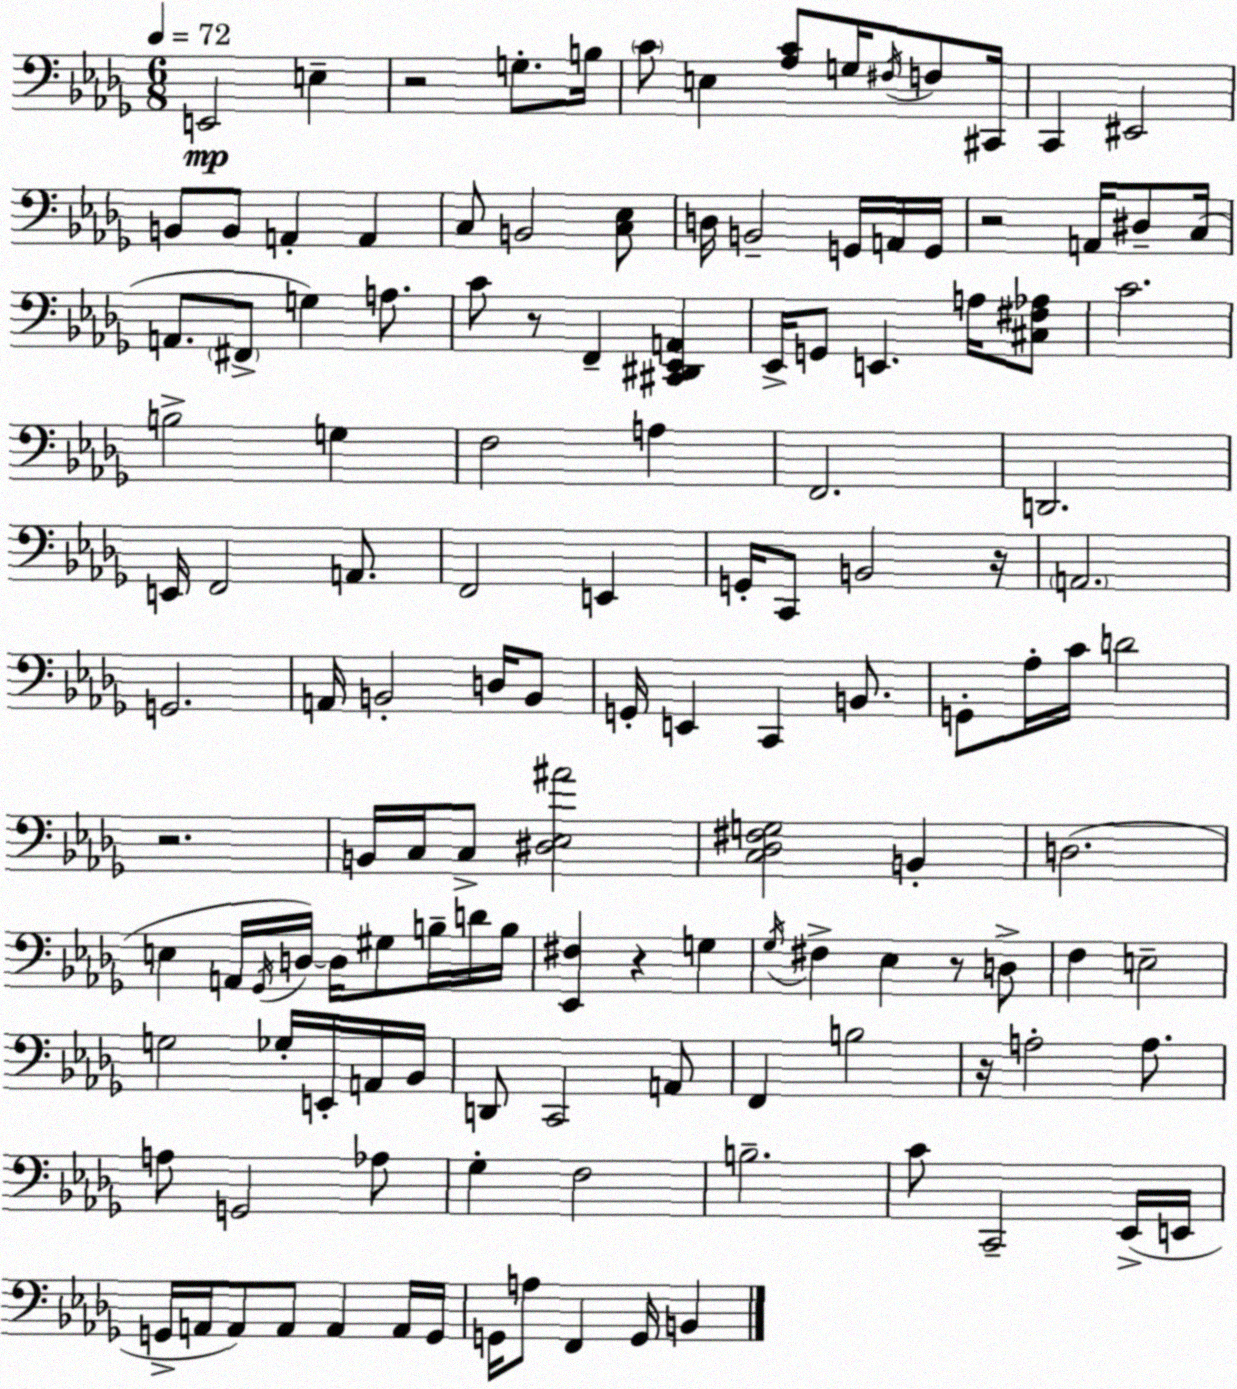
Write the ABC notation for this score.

X:1
T:
M:6/8
L:1/8
Q:1/4=72
K:Bbm clef=bass
!mp!=E,,4 !tenuto!=E,2 | z4 .=G,3/2 =B,/2 | C =E,2 [A,C] =G,/2 {/^F,/2} =F, ^C,,/2 | C,,2 ^E,,4 |
=B,, =B,, .=A,,2 =A,,2 | C, =B,,4 [C,E,] | =D,/2 !tenuto!=B,,4 =G,,/2 =A,,/2 =G,,/2 | z4 =A,,/2 !tenuto!^D, (C,/2 |
=A,,3/2 !accent!^F,, =G,2) =A,3/2 | C z !tenuto!F,,2 [^C,,^D,,E,,=A,,]2 | !accent!E,,/2 =G,, =E,,3 =A,/2 [^C,^F,_A,] | C6 |
!accent!=B,4 =G,2 | F,4 =A,2 | F,,6 | =D,,6 |
=E,,/2 F,,4 =A,,3/2 | F,,4 =E,,2 | .=G,,/2 C,, =B,,4 z/2 | =A,,6 |
=G,,6 | =A,,/2 .=B,,4 =D,/2 =B,, | .=G,,/2 =E,,2 C,,2 =B,,3/2 | .=G,, .A,/2 C/2 =D4 |
z6 | =B,,/2 C,/2 !accent!C, [^D,E,^A]4 | [C,D,^F,=G,]4 .=B,,2 | (=D,6 |
=E,2 =A,,/2 {/G,,/2} =D,/2-) =D,/2 ^G, !tenuto!=B,/2 =D/2 =B,/2 | [E,,^F,]2 z2 =G,2 | {/G,/2} !accent!^F,2 E,2 z !accent!=D, | F,2 !tenuto!=E,4 |
=G,4 ._G,/2 .=E,,/2 =A,,/2 B,,/2 | =D,, C,,4 =A,, | F,,2 =B,4 | z/2 .=A,4 =A,3/2 |
=A, =G,,4 _A, | .G,2 F,4 | !tenuto!=B,6 | C !tenuto!C,,4 (!accent!E,,/2 =E,,/2 |
!accent!=G,,/2 =A,,/2 =A,,) =A,, =A,,2 =A,,/2 =G,,/2 | =G,,/2 =A, F,,2 =G,,/2 =B,,2 |]